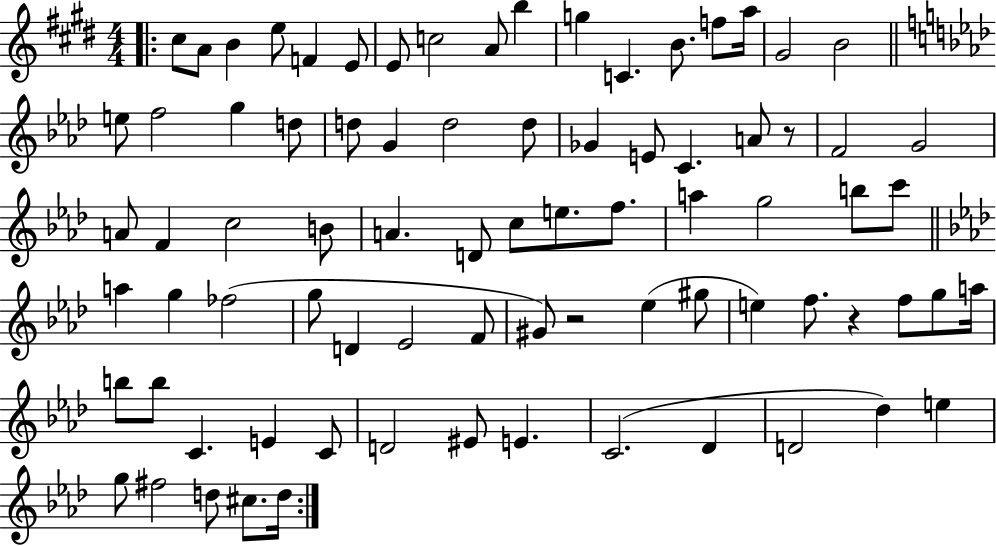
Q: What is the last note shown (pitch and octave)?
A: D5